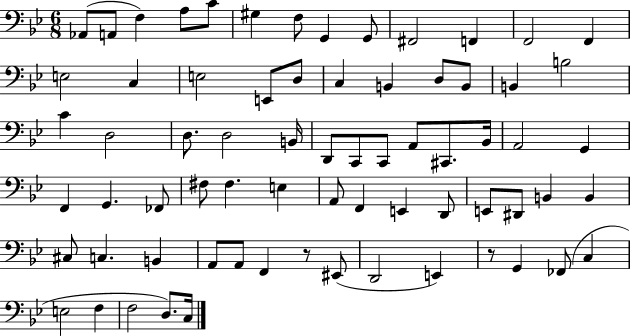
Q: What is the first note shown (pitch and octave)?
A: Ab2